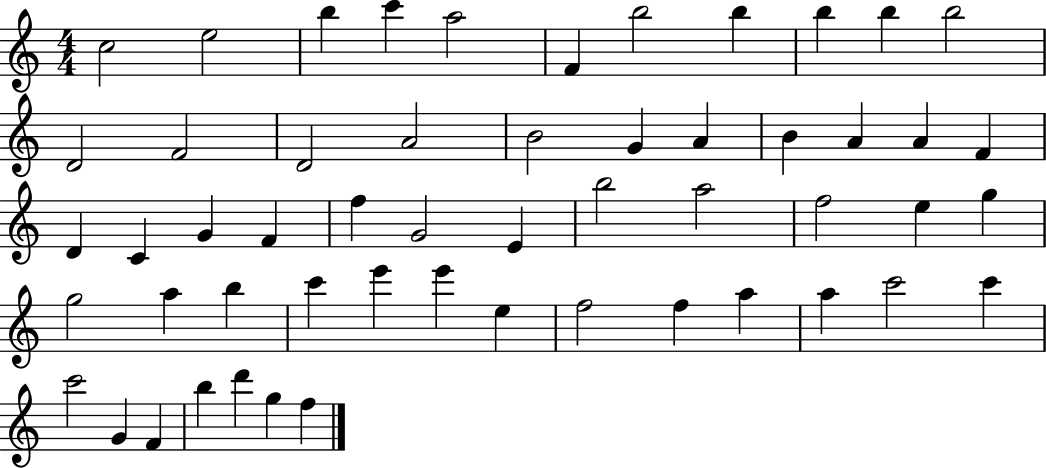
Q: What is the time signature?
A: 4/4